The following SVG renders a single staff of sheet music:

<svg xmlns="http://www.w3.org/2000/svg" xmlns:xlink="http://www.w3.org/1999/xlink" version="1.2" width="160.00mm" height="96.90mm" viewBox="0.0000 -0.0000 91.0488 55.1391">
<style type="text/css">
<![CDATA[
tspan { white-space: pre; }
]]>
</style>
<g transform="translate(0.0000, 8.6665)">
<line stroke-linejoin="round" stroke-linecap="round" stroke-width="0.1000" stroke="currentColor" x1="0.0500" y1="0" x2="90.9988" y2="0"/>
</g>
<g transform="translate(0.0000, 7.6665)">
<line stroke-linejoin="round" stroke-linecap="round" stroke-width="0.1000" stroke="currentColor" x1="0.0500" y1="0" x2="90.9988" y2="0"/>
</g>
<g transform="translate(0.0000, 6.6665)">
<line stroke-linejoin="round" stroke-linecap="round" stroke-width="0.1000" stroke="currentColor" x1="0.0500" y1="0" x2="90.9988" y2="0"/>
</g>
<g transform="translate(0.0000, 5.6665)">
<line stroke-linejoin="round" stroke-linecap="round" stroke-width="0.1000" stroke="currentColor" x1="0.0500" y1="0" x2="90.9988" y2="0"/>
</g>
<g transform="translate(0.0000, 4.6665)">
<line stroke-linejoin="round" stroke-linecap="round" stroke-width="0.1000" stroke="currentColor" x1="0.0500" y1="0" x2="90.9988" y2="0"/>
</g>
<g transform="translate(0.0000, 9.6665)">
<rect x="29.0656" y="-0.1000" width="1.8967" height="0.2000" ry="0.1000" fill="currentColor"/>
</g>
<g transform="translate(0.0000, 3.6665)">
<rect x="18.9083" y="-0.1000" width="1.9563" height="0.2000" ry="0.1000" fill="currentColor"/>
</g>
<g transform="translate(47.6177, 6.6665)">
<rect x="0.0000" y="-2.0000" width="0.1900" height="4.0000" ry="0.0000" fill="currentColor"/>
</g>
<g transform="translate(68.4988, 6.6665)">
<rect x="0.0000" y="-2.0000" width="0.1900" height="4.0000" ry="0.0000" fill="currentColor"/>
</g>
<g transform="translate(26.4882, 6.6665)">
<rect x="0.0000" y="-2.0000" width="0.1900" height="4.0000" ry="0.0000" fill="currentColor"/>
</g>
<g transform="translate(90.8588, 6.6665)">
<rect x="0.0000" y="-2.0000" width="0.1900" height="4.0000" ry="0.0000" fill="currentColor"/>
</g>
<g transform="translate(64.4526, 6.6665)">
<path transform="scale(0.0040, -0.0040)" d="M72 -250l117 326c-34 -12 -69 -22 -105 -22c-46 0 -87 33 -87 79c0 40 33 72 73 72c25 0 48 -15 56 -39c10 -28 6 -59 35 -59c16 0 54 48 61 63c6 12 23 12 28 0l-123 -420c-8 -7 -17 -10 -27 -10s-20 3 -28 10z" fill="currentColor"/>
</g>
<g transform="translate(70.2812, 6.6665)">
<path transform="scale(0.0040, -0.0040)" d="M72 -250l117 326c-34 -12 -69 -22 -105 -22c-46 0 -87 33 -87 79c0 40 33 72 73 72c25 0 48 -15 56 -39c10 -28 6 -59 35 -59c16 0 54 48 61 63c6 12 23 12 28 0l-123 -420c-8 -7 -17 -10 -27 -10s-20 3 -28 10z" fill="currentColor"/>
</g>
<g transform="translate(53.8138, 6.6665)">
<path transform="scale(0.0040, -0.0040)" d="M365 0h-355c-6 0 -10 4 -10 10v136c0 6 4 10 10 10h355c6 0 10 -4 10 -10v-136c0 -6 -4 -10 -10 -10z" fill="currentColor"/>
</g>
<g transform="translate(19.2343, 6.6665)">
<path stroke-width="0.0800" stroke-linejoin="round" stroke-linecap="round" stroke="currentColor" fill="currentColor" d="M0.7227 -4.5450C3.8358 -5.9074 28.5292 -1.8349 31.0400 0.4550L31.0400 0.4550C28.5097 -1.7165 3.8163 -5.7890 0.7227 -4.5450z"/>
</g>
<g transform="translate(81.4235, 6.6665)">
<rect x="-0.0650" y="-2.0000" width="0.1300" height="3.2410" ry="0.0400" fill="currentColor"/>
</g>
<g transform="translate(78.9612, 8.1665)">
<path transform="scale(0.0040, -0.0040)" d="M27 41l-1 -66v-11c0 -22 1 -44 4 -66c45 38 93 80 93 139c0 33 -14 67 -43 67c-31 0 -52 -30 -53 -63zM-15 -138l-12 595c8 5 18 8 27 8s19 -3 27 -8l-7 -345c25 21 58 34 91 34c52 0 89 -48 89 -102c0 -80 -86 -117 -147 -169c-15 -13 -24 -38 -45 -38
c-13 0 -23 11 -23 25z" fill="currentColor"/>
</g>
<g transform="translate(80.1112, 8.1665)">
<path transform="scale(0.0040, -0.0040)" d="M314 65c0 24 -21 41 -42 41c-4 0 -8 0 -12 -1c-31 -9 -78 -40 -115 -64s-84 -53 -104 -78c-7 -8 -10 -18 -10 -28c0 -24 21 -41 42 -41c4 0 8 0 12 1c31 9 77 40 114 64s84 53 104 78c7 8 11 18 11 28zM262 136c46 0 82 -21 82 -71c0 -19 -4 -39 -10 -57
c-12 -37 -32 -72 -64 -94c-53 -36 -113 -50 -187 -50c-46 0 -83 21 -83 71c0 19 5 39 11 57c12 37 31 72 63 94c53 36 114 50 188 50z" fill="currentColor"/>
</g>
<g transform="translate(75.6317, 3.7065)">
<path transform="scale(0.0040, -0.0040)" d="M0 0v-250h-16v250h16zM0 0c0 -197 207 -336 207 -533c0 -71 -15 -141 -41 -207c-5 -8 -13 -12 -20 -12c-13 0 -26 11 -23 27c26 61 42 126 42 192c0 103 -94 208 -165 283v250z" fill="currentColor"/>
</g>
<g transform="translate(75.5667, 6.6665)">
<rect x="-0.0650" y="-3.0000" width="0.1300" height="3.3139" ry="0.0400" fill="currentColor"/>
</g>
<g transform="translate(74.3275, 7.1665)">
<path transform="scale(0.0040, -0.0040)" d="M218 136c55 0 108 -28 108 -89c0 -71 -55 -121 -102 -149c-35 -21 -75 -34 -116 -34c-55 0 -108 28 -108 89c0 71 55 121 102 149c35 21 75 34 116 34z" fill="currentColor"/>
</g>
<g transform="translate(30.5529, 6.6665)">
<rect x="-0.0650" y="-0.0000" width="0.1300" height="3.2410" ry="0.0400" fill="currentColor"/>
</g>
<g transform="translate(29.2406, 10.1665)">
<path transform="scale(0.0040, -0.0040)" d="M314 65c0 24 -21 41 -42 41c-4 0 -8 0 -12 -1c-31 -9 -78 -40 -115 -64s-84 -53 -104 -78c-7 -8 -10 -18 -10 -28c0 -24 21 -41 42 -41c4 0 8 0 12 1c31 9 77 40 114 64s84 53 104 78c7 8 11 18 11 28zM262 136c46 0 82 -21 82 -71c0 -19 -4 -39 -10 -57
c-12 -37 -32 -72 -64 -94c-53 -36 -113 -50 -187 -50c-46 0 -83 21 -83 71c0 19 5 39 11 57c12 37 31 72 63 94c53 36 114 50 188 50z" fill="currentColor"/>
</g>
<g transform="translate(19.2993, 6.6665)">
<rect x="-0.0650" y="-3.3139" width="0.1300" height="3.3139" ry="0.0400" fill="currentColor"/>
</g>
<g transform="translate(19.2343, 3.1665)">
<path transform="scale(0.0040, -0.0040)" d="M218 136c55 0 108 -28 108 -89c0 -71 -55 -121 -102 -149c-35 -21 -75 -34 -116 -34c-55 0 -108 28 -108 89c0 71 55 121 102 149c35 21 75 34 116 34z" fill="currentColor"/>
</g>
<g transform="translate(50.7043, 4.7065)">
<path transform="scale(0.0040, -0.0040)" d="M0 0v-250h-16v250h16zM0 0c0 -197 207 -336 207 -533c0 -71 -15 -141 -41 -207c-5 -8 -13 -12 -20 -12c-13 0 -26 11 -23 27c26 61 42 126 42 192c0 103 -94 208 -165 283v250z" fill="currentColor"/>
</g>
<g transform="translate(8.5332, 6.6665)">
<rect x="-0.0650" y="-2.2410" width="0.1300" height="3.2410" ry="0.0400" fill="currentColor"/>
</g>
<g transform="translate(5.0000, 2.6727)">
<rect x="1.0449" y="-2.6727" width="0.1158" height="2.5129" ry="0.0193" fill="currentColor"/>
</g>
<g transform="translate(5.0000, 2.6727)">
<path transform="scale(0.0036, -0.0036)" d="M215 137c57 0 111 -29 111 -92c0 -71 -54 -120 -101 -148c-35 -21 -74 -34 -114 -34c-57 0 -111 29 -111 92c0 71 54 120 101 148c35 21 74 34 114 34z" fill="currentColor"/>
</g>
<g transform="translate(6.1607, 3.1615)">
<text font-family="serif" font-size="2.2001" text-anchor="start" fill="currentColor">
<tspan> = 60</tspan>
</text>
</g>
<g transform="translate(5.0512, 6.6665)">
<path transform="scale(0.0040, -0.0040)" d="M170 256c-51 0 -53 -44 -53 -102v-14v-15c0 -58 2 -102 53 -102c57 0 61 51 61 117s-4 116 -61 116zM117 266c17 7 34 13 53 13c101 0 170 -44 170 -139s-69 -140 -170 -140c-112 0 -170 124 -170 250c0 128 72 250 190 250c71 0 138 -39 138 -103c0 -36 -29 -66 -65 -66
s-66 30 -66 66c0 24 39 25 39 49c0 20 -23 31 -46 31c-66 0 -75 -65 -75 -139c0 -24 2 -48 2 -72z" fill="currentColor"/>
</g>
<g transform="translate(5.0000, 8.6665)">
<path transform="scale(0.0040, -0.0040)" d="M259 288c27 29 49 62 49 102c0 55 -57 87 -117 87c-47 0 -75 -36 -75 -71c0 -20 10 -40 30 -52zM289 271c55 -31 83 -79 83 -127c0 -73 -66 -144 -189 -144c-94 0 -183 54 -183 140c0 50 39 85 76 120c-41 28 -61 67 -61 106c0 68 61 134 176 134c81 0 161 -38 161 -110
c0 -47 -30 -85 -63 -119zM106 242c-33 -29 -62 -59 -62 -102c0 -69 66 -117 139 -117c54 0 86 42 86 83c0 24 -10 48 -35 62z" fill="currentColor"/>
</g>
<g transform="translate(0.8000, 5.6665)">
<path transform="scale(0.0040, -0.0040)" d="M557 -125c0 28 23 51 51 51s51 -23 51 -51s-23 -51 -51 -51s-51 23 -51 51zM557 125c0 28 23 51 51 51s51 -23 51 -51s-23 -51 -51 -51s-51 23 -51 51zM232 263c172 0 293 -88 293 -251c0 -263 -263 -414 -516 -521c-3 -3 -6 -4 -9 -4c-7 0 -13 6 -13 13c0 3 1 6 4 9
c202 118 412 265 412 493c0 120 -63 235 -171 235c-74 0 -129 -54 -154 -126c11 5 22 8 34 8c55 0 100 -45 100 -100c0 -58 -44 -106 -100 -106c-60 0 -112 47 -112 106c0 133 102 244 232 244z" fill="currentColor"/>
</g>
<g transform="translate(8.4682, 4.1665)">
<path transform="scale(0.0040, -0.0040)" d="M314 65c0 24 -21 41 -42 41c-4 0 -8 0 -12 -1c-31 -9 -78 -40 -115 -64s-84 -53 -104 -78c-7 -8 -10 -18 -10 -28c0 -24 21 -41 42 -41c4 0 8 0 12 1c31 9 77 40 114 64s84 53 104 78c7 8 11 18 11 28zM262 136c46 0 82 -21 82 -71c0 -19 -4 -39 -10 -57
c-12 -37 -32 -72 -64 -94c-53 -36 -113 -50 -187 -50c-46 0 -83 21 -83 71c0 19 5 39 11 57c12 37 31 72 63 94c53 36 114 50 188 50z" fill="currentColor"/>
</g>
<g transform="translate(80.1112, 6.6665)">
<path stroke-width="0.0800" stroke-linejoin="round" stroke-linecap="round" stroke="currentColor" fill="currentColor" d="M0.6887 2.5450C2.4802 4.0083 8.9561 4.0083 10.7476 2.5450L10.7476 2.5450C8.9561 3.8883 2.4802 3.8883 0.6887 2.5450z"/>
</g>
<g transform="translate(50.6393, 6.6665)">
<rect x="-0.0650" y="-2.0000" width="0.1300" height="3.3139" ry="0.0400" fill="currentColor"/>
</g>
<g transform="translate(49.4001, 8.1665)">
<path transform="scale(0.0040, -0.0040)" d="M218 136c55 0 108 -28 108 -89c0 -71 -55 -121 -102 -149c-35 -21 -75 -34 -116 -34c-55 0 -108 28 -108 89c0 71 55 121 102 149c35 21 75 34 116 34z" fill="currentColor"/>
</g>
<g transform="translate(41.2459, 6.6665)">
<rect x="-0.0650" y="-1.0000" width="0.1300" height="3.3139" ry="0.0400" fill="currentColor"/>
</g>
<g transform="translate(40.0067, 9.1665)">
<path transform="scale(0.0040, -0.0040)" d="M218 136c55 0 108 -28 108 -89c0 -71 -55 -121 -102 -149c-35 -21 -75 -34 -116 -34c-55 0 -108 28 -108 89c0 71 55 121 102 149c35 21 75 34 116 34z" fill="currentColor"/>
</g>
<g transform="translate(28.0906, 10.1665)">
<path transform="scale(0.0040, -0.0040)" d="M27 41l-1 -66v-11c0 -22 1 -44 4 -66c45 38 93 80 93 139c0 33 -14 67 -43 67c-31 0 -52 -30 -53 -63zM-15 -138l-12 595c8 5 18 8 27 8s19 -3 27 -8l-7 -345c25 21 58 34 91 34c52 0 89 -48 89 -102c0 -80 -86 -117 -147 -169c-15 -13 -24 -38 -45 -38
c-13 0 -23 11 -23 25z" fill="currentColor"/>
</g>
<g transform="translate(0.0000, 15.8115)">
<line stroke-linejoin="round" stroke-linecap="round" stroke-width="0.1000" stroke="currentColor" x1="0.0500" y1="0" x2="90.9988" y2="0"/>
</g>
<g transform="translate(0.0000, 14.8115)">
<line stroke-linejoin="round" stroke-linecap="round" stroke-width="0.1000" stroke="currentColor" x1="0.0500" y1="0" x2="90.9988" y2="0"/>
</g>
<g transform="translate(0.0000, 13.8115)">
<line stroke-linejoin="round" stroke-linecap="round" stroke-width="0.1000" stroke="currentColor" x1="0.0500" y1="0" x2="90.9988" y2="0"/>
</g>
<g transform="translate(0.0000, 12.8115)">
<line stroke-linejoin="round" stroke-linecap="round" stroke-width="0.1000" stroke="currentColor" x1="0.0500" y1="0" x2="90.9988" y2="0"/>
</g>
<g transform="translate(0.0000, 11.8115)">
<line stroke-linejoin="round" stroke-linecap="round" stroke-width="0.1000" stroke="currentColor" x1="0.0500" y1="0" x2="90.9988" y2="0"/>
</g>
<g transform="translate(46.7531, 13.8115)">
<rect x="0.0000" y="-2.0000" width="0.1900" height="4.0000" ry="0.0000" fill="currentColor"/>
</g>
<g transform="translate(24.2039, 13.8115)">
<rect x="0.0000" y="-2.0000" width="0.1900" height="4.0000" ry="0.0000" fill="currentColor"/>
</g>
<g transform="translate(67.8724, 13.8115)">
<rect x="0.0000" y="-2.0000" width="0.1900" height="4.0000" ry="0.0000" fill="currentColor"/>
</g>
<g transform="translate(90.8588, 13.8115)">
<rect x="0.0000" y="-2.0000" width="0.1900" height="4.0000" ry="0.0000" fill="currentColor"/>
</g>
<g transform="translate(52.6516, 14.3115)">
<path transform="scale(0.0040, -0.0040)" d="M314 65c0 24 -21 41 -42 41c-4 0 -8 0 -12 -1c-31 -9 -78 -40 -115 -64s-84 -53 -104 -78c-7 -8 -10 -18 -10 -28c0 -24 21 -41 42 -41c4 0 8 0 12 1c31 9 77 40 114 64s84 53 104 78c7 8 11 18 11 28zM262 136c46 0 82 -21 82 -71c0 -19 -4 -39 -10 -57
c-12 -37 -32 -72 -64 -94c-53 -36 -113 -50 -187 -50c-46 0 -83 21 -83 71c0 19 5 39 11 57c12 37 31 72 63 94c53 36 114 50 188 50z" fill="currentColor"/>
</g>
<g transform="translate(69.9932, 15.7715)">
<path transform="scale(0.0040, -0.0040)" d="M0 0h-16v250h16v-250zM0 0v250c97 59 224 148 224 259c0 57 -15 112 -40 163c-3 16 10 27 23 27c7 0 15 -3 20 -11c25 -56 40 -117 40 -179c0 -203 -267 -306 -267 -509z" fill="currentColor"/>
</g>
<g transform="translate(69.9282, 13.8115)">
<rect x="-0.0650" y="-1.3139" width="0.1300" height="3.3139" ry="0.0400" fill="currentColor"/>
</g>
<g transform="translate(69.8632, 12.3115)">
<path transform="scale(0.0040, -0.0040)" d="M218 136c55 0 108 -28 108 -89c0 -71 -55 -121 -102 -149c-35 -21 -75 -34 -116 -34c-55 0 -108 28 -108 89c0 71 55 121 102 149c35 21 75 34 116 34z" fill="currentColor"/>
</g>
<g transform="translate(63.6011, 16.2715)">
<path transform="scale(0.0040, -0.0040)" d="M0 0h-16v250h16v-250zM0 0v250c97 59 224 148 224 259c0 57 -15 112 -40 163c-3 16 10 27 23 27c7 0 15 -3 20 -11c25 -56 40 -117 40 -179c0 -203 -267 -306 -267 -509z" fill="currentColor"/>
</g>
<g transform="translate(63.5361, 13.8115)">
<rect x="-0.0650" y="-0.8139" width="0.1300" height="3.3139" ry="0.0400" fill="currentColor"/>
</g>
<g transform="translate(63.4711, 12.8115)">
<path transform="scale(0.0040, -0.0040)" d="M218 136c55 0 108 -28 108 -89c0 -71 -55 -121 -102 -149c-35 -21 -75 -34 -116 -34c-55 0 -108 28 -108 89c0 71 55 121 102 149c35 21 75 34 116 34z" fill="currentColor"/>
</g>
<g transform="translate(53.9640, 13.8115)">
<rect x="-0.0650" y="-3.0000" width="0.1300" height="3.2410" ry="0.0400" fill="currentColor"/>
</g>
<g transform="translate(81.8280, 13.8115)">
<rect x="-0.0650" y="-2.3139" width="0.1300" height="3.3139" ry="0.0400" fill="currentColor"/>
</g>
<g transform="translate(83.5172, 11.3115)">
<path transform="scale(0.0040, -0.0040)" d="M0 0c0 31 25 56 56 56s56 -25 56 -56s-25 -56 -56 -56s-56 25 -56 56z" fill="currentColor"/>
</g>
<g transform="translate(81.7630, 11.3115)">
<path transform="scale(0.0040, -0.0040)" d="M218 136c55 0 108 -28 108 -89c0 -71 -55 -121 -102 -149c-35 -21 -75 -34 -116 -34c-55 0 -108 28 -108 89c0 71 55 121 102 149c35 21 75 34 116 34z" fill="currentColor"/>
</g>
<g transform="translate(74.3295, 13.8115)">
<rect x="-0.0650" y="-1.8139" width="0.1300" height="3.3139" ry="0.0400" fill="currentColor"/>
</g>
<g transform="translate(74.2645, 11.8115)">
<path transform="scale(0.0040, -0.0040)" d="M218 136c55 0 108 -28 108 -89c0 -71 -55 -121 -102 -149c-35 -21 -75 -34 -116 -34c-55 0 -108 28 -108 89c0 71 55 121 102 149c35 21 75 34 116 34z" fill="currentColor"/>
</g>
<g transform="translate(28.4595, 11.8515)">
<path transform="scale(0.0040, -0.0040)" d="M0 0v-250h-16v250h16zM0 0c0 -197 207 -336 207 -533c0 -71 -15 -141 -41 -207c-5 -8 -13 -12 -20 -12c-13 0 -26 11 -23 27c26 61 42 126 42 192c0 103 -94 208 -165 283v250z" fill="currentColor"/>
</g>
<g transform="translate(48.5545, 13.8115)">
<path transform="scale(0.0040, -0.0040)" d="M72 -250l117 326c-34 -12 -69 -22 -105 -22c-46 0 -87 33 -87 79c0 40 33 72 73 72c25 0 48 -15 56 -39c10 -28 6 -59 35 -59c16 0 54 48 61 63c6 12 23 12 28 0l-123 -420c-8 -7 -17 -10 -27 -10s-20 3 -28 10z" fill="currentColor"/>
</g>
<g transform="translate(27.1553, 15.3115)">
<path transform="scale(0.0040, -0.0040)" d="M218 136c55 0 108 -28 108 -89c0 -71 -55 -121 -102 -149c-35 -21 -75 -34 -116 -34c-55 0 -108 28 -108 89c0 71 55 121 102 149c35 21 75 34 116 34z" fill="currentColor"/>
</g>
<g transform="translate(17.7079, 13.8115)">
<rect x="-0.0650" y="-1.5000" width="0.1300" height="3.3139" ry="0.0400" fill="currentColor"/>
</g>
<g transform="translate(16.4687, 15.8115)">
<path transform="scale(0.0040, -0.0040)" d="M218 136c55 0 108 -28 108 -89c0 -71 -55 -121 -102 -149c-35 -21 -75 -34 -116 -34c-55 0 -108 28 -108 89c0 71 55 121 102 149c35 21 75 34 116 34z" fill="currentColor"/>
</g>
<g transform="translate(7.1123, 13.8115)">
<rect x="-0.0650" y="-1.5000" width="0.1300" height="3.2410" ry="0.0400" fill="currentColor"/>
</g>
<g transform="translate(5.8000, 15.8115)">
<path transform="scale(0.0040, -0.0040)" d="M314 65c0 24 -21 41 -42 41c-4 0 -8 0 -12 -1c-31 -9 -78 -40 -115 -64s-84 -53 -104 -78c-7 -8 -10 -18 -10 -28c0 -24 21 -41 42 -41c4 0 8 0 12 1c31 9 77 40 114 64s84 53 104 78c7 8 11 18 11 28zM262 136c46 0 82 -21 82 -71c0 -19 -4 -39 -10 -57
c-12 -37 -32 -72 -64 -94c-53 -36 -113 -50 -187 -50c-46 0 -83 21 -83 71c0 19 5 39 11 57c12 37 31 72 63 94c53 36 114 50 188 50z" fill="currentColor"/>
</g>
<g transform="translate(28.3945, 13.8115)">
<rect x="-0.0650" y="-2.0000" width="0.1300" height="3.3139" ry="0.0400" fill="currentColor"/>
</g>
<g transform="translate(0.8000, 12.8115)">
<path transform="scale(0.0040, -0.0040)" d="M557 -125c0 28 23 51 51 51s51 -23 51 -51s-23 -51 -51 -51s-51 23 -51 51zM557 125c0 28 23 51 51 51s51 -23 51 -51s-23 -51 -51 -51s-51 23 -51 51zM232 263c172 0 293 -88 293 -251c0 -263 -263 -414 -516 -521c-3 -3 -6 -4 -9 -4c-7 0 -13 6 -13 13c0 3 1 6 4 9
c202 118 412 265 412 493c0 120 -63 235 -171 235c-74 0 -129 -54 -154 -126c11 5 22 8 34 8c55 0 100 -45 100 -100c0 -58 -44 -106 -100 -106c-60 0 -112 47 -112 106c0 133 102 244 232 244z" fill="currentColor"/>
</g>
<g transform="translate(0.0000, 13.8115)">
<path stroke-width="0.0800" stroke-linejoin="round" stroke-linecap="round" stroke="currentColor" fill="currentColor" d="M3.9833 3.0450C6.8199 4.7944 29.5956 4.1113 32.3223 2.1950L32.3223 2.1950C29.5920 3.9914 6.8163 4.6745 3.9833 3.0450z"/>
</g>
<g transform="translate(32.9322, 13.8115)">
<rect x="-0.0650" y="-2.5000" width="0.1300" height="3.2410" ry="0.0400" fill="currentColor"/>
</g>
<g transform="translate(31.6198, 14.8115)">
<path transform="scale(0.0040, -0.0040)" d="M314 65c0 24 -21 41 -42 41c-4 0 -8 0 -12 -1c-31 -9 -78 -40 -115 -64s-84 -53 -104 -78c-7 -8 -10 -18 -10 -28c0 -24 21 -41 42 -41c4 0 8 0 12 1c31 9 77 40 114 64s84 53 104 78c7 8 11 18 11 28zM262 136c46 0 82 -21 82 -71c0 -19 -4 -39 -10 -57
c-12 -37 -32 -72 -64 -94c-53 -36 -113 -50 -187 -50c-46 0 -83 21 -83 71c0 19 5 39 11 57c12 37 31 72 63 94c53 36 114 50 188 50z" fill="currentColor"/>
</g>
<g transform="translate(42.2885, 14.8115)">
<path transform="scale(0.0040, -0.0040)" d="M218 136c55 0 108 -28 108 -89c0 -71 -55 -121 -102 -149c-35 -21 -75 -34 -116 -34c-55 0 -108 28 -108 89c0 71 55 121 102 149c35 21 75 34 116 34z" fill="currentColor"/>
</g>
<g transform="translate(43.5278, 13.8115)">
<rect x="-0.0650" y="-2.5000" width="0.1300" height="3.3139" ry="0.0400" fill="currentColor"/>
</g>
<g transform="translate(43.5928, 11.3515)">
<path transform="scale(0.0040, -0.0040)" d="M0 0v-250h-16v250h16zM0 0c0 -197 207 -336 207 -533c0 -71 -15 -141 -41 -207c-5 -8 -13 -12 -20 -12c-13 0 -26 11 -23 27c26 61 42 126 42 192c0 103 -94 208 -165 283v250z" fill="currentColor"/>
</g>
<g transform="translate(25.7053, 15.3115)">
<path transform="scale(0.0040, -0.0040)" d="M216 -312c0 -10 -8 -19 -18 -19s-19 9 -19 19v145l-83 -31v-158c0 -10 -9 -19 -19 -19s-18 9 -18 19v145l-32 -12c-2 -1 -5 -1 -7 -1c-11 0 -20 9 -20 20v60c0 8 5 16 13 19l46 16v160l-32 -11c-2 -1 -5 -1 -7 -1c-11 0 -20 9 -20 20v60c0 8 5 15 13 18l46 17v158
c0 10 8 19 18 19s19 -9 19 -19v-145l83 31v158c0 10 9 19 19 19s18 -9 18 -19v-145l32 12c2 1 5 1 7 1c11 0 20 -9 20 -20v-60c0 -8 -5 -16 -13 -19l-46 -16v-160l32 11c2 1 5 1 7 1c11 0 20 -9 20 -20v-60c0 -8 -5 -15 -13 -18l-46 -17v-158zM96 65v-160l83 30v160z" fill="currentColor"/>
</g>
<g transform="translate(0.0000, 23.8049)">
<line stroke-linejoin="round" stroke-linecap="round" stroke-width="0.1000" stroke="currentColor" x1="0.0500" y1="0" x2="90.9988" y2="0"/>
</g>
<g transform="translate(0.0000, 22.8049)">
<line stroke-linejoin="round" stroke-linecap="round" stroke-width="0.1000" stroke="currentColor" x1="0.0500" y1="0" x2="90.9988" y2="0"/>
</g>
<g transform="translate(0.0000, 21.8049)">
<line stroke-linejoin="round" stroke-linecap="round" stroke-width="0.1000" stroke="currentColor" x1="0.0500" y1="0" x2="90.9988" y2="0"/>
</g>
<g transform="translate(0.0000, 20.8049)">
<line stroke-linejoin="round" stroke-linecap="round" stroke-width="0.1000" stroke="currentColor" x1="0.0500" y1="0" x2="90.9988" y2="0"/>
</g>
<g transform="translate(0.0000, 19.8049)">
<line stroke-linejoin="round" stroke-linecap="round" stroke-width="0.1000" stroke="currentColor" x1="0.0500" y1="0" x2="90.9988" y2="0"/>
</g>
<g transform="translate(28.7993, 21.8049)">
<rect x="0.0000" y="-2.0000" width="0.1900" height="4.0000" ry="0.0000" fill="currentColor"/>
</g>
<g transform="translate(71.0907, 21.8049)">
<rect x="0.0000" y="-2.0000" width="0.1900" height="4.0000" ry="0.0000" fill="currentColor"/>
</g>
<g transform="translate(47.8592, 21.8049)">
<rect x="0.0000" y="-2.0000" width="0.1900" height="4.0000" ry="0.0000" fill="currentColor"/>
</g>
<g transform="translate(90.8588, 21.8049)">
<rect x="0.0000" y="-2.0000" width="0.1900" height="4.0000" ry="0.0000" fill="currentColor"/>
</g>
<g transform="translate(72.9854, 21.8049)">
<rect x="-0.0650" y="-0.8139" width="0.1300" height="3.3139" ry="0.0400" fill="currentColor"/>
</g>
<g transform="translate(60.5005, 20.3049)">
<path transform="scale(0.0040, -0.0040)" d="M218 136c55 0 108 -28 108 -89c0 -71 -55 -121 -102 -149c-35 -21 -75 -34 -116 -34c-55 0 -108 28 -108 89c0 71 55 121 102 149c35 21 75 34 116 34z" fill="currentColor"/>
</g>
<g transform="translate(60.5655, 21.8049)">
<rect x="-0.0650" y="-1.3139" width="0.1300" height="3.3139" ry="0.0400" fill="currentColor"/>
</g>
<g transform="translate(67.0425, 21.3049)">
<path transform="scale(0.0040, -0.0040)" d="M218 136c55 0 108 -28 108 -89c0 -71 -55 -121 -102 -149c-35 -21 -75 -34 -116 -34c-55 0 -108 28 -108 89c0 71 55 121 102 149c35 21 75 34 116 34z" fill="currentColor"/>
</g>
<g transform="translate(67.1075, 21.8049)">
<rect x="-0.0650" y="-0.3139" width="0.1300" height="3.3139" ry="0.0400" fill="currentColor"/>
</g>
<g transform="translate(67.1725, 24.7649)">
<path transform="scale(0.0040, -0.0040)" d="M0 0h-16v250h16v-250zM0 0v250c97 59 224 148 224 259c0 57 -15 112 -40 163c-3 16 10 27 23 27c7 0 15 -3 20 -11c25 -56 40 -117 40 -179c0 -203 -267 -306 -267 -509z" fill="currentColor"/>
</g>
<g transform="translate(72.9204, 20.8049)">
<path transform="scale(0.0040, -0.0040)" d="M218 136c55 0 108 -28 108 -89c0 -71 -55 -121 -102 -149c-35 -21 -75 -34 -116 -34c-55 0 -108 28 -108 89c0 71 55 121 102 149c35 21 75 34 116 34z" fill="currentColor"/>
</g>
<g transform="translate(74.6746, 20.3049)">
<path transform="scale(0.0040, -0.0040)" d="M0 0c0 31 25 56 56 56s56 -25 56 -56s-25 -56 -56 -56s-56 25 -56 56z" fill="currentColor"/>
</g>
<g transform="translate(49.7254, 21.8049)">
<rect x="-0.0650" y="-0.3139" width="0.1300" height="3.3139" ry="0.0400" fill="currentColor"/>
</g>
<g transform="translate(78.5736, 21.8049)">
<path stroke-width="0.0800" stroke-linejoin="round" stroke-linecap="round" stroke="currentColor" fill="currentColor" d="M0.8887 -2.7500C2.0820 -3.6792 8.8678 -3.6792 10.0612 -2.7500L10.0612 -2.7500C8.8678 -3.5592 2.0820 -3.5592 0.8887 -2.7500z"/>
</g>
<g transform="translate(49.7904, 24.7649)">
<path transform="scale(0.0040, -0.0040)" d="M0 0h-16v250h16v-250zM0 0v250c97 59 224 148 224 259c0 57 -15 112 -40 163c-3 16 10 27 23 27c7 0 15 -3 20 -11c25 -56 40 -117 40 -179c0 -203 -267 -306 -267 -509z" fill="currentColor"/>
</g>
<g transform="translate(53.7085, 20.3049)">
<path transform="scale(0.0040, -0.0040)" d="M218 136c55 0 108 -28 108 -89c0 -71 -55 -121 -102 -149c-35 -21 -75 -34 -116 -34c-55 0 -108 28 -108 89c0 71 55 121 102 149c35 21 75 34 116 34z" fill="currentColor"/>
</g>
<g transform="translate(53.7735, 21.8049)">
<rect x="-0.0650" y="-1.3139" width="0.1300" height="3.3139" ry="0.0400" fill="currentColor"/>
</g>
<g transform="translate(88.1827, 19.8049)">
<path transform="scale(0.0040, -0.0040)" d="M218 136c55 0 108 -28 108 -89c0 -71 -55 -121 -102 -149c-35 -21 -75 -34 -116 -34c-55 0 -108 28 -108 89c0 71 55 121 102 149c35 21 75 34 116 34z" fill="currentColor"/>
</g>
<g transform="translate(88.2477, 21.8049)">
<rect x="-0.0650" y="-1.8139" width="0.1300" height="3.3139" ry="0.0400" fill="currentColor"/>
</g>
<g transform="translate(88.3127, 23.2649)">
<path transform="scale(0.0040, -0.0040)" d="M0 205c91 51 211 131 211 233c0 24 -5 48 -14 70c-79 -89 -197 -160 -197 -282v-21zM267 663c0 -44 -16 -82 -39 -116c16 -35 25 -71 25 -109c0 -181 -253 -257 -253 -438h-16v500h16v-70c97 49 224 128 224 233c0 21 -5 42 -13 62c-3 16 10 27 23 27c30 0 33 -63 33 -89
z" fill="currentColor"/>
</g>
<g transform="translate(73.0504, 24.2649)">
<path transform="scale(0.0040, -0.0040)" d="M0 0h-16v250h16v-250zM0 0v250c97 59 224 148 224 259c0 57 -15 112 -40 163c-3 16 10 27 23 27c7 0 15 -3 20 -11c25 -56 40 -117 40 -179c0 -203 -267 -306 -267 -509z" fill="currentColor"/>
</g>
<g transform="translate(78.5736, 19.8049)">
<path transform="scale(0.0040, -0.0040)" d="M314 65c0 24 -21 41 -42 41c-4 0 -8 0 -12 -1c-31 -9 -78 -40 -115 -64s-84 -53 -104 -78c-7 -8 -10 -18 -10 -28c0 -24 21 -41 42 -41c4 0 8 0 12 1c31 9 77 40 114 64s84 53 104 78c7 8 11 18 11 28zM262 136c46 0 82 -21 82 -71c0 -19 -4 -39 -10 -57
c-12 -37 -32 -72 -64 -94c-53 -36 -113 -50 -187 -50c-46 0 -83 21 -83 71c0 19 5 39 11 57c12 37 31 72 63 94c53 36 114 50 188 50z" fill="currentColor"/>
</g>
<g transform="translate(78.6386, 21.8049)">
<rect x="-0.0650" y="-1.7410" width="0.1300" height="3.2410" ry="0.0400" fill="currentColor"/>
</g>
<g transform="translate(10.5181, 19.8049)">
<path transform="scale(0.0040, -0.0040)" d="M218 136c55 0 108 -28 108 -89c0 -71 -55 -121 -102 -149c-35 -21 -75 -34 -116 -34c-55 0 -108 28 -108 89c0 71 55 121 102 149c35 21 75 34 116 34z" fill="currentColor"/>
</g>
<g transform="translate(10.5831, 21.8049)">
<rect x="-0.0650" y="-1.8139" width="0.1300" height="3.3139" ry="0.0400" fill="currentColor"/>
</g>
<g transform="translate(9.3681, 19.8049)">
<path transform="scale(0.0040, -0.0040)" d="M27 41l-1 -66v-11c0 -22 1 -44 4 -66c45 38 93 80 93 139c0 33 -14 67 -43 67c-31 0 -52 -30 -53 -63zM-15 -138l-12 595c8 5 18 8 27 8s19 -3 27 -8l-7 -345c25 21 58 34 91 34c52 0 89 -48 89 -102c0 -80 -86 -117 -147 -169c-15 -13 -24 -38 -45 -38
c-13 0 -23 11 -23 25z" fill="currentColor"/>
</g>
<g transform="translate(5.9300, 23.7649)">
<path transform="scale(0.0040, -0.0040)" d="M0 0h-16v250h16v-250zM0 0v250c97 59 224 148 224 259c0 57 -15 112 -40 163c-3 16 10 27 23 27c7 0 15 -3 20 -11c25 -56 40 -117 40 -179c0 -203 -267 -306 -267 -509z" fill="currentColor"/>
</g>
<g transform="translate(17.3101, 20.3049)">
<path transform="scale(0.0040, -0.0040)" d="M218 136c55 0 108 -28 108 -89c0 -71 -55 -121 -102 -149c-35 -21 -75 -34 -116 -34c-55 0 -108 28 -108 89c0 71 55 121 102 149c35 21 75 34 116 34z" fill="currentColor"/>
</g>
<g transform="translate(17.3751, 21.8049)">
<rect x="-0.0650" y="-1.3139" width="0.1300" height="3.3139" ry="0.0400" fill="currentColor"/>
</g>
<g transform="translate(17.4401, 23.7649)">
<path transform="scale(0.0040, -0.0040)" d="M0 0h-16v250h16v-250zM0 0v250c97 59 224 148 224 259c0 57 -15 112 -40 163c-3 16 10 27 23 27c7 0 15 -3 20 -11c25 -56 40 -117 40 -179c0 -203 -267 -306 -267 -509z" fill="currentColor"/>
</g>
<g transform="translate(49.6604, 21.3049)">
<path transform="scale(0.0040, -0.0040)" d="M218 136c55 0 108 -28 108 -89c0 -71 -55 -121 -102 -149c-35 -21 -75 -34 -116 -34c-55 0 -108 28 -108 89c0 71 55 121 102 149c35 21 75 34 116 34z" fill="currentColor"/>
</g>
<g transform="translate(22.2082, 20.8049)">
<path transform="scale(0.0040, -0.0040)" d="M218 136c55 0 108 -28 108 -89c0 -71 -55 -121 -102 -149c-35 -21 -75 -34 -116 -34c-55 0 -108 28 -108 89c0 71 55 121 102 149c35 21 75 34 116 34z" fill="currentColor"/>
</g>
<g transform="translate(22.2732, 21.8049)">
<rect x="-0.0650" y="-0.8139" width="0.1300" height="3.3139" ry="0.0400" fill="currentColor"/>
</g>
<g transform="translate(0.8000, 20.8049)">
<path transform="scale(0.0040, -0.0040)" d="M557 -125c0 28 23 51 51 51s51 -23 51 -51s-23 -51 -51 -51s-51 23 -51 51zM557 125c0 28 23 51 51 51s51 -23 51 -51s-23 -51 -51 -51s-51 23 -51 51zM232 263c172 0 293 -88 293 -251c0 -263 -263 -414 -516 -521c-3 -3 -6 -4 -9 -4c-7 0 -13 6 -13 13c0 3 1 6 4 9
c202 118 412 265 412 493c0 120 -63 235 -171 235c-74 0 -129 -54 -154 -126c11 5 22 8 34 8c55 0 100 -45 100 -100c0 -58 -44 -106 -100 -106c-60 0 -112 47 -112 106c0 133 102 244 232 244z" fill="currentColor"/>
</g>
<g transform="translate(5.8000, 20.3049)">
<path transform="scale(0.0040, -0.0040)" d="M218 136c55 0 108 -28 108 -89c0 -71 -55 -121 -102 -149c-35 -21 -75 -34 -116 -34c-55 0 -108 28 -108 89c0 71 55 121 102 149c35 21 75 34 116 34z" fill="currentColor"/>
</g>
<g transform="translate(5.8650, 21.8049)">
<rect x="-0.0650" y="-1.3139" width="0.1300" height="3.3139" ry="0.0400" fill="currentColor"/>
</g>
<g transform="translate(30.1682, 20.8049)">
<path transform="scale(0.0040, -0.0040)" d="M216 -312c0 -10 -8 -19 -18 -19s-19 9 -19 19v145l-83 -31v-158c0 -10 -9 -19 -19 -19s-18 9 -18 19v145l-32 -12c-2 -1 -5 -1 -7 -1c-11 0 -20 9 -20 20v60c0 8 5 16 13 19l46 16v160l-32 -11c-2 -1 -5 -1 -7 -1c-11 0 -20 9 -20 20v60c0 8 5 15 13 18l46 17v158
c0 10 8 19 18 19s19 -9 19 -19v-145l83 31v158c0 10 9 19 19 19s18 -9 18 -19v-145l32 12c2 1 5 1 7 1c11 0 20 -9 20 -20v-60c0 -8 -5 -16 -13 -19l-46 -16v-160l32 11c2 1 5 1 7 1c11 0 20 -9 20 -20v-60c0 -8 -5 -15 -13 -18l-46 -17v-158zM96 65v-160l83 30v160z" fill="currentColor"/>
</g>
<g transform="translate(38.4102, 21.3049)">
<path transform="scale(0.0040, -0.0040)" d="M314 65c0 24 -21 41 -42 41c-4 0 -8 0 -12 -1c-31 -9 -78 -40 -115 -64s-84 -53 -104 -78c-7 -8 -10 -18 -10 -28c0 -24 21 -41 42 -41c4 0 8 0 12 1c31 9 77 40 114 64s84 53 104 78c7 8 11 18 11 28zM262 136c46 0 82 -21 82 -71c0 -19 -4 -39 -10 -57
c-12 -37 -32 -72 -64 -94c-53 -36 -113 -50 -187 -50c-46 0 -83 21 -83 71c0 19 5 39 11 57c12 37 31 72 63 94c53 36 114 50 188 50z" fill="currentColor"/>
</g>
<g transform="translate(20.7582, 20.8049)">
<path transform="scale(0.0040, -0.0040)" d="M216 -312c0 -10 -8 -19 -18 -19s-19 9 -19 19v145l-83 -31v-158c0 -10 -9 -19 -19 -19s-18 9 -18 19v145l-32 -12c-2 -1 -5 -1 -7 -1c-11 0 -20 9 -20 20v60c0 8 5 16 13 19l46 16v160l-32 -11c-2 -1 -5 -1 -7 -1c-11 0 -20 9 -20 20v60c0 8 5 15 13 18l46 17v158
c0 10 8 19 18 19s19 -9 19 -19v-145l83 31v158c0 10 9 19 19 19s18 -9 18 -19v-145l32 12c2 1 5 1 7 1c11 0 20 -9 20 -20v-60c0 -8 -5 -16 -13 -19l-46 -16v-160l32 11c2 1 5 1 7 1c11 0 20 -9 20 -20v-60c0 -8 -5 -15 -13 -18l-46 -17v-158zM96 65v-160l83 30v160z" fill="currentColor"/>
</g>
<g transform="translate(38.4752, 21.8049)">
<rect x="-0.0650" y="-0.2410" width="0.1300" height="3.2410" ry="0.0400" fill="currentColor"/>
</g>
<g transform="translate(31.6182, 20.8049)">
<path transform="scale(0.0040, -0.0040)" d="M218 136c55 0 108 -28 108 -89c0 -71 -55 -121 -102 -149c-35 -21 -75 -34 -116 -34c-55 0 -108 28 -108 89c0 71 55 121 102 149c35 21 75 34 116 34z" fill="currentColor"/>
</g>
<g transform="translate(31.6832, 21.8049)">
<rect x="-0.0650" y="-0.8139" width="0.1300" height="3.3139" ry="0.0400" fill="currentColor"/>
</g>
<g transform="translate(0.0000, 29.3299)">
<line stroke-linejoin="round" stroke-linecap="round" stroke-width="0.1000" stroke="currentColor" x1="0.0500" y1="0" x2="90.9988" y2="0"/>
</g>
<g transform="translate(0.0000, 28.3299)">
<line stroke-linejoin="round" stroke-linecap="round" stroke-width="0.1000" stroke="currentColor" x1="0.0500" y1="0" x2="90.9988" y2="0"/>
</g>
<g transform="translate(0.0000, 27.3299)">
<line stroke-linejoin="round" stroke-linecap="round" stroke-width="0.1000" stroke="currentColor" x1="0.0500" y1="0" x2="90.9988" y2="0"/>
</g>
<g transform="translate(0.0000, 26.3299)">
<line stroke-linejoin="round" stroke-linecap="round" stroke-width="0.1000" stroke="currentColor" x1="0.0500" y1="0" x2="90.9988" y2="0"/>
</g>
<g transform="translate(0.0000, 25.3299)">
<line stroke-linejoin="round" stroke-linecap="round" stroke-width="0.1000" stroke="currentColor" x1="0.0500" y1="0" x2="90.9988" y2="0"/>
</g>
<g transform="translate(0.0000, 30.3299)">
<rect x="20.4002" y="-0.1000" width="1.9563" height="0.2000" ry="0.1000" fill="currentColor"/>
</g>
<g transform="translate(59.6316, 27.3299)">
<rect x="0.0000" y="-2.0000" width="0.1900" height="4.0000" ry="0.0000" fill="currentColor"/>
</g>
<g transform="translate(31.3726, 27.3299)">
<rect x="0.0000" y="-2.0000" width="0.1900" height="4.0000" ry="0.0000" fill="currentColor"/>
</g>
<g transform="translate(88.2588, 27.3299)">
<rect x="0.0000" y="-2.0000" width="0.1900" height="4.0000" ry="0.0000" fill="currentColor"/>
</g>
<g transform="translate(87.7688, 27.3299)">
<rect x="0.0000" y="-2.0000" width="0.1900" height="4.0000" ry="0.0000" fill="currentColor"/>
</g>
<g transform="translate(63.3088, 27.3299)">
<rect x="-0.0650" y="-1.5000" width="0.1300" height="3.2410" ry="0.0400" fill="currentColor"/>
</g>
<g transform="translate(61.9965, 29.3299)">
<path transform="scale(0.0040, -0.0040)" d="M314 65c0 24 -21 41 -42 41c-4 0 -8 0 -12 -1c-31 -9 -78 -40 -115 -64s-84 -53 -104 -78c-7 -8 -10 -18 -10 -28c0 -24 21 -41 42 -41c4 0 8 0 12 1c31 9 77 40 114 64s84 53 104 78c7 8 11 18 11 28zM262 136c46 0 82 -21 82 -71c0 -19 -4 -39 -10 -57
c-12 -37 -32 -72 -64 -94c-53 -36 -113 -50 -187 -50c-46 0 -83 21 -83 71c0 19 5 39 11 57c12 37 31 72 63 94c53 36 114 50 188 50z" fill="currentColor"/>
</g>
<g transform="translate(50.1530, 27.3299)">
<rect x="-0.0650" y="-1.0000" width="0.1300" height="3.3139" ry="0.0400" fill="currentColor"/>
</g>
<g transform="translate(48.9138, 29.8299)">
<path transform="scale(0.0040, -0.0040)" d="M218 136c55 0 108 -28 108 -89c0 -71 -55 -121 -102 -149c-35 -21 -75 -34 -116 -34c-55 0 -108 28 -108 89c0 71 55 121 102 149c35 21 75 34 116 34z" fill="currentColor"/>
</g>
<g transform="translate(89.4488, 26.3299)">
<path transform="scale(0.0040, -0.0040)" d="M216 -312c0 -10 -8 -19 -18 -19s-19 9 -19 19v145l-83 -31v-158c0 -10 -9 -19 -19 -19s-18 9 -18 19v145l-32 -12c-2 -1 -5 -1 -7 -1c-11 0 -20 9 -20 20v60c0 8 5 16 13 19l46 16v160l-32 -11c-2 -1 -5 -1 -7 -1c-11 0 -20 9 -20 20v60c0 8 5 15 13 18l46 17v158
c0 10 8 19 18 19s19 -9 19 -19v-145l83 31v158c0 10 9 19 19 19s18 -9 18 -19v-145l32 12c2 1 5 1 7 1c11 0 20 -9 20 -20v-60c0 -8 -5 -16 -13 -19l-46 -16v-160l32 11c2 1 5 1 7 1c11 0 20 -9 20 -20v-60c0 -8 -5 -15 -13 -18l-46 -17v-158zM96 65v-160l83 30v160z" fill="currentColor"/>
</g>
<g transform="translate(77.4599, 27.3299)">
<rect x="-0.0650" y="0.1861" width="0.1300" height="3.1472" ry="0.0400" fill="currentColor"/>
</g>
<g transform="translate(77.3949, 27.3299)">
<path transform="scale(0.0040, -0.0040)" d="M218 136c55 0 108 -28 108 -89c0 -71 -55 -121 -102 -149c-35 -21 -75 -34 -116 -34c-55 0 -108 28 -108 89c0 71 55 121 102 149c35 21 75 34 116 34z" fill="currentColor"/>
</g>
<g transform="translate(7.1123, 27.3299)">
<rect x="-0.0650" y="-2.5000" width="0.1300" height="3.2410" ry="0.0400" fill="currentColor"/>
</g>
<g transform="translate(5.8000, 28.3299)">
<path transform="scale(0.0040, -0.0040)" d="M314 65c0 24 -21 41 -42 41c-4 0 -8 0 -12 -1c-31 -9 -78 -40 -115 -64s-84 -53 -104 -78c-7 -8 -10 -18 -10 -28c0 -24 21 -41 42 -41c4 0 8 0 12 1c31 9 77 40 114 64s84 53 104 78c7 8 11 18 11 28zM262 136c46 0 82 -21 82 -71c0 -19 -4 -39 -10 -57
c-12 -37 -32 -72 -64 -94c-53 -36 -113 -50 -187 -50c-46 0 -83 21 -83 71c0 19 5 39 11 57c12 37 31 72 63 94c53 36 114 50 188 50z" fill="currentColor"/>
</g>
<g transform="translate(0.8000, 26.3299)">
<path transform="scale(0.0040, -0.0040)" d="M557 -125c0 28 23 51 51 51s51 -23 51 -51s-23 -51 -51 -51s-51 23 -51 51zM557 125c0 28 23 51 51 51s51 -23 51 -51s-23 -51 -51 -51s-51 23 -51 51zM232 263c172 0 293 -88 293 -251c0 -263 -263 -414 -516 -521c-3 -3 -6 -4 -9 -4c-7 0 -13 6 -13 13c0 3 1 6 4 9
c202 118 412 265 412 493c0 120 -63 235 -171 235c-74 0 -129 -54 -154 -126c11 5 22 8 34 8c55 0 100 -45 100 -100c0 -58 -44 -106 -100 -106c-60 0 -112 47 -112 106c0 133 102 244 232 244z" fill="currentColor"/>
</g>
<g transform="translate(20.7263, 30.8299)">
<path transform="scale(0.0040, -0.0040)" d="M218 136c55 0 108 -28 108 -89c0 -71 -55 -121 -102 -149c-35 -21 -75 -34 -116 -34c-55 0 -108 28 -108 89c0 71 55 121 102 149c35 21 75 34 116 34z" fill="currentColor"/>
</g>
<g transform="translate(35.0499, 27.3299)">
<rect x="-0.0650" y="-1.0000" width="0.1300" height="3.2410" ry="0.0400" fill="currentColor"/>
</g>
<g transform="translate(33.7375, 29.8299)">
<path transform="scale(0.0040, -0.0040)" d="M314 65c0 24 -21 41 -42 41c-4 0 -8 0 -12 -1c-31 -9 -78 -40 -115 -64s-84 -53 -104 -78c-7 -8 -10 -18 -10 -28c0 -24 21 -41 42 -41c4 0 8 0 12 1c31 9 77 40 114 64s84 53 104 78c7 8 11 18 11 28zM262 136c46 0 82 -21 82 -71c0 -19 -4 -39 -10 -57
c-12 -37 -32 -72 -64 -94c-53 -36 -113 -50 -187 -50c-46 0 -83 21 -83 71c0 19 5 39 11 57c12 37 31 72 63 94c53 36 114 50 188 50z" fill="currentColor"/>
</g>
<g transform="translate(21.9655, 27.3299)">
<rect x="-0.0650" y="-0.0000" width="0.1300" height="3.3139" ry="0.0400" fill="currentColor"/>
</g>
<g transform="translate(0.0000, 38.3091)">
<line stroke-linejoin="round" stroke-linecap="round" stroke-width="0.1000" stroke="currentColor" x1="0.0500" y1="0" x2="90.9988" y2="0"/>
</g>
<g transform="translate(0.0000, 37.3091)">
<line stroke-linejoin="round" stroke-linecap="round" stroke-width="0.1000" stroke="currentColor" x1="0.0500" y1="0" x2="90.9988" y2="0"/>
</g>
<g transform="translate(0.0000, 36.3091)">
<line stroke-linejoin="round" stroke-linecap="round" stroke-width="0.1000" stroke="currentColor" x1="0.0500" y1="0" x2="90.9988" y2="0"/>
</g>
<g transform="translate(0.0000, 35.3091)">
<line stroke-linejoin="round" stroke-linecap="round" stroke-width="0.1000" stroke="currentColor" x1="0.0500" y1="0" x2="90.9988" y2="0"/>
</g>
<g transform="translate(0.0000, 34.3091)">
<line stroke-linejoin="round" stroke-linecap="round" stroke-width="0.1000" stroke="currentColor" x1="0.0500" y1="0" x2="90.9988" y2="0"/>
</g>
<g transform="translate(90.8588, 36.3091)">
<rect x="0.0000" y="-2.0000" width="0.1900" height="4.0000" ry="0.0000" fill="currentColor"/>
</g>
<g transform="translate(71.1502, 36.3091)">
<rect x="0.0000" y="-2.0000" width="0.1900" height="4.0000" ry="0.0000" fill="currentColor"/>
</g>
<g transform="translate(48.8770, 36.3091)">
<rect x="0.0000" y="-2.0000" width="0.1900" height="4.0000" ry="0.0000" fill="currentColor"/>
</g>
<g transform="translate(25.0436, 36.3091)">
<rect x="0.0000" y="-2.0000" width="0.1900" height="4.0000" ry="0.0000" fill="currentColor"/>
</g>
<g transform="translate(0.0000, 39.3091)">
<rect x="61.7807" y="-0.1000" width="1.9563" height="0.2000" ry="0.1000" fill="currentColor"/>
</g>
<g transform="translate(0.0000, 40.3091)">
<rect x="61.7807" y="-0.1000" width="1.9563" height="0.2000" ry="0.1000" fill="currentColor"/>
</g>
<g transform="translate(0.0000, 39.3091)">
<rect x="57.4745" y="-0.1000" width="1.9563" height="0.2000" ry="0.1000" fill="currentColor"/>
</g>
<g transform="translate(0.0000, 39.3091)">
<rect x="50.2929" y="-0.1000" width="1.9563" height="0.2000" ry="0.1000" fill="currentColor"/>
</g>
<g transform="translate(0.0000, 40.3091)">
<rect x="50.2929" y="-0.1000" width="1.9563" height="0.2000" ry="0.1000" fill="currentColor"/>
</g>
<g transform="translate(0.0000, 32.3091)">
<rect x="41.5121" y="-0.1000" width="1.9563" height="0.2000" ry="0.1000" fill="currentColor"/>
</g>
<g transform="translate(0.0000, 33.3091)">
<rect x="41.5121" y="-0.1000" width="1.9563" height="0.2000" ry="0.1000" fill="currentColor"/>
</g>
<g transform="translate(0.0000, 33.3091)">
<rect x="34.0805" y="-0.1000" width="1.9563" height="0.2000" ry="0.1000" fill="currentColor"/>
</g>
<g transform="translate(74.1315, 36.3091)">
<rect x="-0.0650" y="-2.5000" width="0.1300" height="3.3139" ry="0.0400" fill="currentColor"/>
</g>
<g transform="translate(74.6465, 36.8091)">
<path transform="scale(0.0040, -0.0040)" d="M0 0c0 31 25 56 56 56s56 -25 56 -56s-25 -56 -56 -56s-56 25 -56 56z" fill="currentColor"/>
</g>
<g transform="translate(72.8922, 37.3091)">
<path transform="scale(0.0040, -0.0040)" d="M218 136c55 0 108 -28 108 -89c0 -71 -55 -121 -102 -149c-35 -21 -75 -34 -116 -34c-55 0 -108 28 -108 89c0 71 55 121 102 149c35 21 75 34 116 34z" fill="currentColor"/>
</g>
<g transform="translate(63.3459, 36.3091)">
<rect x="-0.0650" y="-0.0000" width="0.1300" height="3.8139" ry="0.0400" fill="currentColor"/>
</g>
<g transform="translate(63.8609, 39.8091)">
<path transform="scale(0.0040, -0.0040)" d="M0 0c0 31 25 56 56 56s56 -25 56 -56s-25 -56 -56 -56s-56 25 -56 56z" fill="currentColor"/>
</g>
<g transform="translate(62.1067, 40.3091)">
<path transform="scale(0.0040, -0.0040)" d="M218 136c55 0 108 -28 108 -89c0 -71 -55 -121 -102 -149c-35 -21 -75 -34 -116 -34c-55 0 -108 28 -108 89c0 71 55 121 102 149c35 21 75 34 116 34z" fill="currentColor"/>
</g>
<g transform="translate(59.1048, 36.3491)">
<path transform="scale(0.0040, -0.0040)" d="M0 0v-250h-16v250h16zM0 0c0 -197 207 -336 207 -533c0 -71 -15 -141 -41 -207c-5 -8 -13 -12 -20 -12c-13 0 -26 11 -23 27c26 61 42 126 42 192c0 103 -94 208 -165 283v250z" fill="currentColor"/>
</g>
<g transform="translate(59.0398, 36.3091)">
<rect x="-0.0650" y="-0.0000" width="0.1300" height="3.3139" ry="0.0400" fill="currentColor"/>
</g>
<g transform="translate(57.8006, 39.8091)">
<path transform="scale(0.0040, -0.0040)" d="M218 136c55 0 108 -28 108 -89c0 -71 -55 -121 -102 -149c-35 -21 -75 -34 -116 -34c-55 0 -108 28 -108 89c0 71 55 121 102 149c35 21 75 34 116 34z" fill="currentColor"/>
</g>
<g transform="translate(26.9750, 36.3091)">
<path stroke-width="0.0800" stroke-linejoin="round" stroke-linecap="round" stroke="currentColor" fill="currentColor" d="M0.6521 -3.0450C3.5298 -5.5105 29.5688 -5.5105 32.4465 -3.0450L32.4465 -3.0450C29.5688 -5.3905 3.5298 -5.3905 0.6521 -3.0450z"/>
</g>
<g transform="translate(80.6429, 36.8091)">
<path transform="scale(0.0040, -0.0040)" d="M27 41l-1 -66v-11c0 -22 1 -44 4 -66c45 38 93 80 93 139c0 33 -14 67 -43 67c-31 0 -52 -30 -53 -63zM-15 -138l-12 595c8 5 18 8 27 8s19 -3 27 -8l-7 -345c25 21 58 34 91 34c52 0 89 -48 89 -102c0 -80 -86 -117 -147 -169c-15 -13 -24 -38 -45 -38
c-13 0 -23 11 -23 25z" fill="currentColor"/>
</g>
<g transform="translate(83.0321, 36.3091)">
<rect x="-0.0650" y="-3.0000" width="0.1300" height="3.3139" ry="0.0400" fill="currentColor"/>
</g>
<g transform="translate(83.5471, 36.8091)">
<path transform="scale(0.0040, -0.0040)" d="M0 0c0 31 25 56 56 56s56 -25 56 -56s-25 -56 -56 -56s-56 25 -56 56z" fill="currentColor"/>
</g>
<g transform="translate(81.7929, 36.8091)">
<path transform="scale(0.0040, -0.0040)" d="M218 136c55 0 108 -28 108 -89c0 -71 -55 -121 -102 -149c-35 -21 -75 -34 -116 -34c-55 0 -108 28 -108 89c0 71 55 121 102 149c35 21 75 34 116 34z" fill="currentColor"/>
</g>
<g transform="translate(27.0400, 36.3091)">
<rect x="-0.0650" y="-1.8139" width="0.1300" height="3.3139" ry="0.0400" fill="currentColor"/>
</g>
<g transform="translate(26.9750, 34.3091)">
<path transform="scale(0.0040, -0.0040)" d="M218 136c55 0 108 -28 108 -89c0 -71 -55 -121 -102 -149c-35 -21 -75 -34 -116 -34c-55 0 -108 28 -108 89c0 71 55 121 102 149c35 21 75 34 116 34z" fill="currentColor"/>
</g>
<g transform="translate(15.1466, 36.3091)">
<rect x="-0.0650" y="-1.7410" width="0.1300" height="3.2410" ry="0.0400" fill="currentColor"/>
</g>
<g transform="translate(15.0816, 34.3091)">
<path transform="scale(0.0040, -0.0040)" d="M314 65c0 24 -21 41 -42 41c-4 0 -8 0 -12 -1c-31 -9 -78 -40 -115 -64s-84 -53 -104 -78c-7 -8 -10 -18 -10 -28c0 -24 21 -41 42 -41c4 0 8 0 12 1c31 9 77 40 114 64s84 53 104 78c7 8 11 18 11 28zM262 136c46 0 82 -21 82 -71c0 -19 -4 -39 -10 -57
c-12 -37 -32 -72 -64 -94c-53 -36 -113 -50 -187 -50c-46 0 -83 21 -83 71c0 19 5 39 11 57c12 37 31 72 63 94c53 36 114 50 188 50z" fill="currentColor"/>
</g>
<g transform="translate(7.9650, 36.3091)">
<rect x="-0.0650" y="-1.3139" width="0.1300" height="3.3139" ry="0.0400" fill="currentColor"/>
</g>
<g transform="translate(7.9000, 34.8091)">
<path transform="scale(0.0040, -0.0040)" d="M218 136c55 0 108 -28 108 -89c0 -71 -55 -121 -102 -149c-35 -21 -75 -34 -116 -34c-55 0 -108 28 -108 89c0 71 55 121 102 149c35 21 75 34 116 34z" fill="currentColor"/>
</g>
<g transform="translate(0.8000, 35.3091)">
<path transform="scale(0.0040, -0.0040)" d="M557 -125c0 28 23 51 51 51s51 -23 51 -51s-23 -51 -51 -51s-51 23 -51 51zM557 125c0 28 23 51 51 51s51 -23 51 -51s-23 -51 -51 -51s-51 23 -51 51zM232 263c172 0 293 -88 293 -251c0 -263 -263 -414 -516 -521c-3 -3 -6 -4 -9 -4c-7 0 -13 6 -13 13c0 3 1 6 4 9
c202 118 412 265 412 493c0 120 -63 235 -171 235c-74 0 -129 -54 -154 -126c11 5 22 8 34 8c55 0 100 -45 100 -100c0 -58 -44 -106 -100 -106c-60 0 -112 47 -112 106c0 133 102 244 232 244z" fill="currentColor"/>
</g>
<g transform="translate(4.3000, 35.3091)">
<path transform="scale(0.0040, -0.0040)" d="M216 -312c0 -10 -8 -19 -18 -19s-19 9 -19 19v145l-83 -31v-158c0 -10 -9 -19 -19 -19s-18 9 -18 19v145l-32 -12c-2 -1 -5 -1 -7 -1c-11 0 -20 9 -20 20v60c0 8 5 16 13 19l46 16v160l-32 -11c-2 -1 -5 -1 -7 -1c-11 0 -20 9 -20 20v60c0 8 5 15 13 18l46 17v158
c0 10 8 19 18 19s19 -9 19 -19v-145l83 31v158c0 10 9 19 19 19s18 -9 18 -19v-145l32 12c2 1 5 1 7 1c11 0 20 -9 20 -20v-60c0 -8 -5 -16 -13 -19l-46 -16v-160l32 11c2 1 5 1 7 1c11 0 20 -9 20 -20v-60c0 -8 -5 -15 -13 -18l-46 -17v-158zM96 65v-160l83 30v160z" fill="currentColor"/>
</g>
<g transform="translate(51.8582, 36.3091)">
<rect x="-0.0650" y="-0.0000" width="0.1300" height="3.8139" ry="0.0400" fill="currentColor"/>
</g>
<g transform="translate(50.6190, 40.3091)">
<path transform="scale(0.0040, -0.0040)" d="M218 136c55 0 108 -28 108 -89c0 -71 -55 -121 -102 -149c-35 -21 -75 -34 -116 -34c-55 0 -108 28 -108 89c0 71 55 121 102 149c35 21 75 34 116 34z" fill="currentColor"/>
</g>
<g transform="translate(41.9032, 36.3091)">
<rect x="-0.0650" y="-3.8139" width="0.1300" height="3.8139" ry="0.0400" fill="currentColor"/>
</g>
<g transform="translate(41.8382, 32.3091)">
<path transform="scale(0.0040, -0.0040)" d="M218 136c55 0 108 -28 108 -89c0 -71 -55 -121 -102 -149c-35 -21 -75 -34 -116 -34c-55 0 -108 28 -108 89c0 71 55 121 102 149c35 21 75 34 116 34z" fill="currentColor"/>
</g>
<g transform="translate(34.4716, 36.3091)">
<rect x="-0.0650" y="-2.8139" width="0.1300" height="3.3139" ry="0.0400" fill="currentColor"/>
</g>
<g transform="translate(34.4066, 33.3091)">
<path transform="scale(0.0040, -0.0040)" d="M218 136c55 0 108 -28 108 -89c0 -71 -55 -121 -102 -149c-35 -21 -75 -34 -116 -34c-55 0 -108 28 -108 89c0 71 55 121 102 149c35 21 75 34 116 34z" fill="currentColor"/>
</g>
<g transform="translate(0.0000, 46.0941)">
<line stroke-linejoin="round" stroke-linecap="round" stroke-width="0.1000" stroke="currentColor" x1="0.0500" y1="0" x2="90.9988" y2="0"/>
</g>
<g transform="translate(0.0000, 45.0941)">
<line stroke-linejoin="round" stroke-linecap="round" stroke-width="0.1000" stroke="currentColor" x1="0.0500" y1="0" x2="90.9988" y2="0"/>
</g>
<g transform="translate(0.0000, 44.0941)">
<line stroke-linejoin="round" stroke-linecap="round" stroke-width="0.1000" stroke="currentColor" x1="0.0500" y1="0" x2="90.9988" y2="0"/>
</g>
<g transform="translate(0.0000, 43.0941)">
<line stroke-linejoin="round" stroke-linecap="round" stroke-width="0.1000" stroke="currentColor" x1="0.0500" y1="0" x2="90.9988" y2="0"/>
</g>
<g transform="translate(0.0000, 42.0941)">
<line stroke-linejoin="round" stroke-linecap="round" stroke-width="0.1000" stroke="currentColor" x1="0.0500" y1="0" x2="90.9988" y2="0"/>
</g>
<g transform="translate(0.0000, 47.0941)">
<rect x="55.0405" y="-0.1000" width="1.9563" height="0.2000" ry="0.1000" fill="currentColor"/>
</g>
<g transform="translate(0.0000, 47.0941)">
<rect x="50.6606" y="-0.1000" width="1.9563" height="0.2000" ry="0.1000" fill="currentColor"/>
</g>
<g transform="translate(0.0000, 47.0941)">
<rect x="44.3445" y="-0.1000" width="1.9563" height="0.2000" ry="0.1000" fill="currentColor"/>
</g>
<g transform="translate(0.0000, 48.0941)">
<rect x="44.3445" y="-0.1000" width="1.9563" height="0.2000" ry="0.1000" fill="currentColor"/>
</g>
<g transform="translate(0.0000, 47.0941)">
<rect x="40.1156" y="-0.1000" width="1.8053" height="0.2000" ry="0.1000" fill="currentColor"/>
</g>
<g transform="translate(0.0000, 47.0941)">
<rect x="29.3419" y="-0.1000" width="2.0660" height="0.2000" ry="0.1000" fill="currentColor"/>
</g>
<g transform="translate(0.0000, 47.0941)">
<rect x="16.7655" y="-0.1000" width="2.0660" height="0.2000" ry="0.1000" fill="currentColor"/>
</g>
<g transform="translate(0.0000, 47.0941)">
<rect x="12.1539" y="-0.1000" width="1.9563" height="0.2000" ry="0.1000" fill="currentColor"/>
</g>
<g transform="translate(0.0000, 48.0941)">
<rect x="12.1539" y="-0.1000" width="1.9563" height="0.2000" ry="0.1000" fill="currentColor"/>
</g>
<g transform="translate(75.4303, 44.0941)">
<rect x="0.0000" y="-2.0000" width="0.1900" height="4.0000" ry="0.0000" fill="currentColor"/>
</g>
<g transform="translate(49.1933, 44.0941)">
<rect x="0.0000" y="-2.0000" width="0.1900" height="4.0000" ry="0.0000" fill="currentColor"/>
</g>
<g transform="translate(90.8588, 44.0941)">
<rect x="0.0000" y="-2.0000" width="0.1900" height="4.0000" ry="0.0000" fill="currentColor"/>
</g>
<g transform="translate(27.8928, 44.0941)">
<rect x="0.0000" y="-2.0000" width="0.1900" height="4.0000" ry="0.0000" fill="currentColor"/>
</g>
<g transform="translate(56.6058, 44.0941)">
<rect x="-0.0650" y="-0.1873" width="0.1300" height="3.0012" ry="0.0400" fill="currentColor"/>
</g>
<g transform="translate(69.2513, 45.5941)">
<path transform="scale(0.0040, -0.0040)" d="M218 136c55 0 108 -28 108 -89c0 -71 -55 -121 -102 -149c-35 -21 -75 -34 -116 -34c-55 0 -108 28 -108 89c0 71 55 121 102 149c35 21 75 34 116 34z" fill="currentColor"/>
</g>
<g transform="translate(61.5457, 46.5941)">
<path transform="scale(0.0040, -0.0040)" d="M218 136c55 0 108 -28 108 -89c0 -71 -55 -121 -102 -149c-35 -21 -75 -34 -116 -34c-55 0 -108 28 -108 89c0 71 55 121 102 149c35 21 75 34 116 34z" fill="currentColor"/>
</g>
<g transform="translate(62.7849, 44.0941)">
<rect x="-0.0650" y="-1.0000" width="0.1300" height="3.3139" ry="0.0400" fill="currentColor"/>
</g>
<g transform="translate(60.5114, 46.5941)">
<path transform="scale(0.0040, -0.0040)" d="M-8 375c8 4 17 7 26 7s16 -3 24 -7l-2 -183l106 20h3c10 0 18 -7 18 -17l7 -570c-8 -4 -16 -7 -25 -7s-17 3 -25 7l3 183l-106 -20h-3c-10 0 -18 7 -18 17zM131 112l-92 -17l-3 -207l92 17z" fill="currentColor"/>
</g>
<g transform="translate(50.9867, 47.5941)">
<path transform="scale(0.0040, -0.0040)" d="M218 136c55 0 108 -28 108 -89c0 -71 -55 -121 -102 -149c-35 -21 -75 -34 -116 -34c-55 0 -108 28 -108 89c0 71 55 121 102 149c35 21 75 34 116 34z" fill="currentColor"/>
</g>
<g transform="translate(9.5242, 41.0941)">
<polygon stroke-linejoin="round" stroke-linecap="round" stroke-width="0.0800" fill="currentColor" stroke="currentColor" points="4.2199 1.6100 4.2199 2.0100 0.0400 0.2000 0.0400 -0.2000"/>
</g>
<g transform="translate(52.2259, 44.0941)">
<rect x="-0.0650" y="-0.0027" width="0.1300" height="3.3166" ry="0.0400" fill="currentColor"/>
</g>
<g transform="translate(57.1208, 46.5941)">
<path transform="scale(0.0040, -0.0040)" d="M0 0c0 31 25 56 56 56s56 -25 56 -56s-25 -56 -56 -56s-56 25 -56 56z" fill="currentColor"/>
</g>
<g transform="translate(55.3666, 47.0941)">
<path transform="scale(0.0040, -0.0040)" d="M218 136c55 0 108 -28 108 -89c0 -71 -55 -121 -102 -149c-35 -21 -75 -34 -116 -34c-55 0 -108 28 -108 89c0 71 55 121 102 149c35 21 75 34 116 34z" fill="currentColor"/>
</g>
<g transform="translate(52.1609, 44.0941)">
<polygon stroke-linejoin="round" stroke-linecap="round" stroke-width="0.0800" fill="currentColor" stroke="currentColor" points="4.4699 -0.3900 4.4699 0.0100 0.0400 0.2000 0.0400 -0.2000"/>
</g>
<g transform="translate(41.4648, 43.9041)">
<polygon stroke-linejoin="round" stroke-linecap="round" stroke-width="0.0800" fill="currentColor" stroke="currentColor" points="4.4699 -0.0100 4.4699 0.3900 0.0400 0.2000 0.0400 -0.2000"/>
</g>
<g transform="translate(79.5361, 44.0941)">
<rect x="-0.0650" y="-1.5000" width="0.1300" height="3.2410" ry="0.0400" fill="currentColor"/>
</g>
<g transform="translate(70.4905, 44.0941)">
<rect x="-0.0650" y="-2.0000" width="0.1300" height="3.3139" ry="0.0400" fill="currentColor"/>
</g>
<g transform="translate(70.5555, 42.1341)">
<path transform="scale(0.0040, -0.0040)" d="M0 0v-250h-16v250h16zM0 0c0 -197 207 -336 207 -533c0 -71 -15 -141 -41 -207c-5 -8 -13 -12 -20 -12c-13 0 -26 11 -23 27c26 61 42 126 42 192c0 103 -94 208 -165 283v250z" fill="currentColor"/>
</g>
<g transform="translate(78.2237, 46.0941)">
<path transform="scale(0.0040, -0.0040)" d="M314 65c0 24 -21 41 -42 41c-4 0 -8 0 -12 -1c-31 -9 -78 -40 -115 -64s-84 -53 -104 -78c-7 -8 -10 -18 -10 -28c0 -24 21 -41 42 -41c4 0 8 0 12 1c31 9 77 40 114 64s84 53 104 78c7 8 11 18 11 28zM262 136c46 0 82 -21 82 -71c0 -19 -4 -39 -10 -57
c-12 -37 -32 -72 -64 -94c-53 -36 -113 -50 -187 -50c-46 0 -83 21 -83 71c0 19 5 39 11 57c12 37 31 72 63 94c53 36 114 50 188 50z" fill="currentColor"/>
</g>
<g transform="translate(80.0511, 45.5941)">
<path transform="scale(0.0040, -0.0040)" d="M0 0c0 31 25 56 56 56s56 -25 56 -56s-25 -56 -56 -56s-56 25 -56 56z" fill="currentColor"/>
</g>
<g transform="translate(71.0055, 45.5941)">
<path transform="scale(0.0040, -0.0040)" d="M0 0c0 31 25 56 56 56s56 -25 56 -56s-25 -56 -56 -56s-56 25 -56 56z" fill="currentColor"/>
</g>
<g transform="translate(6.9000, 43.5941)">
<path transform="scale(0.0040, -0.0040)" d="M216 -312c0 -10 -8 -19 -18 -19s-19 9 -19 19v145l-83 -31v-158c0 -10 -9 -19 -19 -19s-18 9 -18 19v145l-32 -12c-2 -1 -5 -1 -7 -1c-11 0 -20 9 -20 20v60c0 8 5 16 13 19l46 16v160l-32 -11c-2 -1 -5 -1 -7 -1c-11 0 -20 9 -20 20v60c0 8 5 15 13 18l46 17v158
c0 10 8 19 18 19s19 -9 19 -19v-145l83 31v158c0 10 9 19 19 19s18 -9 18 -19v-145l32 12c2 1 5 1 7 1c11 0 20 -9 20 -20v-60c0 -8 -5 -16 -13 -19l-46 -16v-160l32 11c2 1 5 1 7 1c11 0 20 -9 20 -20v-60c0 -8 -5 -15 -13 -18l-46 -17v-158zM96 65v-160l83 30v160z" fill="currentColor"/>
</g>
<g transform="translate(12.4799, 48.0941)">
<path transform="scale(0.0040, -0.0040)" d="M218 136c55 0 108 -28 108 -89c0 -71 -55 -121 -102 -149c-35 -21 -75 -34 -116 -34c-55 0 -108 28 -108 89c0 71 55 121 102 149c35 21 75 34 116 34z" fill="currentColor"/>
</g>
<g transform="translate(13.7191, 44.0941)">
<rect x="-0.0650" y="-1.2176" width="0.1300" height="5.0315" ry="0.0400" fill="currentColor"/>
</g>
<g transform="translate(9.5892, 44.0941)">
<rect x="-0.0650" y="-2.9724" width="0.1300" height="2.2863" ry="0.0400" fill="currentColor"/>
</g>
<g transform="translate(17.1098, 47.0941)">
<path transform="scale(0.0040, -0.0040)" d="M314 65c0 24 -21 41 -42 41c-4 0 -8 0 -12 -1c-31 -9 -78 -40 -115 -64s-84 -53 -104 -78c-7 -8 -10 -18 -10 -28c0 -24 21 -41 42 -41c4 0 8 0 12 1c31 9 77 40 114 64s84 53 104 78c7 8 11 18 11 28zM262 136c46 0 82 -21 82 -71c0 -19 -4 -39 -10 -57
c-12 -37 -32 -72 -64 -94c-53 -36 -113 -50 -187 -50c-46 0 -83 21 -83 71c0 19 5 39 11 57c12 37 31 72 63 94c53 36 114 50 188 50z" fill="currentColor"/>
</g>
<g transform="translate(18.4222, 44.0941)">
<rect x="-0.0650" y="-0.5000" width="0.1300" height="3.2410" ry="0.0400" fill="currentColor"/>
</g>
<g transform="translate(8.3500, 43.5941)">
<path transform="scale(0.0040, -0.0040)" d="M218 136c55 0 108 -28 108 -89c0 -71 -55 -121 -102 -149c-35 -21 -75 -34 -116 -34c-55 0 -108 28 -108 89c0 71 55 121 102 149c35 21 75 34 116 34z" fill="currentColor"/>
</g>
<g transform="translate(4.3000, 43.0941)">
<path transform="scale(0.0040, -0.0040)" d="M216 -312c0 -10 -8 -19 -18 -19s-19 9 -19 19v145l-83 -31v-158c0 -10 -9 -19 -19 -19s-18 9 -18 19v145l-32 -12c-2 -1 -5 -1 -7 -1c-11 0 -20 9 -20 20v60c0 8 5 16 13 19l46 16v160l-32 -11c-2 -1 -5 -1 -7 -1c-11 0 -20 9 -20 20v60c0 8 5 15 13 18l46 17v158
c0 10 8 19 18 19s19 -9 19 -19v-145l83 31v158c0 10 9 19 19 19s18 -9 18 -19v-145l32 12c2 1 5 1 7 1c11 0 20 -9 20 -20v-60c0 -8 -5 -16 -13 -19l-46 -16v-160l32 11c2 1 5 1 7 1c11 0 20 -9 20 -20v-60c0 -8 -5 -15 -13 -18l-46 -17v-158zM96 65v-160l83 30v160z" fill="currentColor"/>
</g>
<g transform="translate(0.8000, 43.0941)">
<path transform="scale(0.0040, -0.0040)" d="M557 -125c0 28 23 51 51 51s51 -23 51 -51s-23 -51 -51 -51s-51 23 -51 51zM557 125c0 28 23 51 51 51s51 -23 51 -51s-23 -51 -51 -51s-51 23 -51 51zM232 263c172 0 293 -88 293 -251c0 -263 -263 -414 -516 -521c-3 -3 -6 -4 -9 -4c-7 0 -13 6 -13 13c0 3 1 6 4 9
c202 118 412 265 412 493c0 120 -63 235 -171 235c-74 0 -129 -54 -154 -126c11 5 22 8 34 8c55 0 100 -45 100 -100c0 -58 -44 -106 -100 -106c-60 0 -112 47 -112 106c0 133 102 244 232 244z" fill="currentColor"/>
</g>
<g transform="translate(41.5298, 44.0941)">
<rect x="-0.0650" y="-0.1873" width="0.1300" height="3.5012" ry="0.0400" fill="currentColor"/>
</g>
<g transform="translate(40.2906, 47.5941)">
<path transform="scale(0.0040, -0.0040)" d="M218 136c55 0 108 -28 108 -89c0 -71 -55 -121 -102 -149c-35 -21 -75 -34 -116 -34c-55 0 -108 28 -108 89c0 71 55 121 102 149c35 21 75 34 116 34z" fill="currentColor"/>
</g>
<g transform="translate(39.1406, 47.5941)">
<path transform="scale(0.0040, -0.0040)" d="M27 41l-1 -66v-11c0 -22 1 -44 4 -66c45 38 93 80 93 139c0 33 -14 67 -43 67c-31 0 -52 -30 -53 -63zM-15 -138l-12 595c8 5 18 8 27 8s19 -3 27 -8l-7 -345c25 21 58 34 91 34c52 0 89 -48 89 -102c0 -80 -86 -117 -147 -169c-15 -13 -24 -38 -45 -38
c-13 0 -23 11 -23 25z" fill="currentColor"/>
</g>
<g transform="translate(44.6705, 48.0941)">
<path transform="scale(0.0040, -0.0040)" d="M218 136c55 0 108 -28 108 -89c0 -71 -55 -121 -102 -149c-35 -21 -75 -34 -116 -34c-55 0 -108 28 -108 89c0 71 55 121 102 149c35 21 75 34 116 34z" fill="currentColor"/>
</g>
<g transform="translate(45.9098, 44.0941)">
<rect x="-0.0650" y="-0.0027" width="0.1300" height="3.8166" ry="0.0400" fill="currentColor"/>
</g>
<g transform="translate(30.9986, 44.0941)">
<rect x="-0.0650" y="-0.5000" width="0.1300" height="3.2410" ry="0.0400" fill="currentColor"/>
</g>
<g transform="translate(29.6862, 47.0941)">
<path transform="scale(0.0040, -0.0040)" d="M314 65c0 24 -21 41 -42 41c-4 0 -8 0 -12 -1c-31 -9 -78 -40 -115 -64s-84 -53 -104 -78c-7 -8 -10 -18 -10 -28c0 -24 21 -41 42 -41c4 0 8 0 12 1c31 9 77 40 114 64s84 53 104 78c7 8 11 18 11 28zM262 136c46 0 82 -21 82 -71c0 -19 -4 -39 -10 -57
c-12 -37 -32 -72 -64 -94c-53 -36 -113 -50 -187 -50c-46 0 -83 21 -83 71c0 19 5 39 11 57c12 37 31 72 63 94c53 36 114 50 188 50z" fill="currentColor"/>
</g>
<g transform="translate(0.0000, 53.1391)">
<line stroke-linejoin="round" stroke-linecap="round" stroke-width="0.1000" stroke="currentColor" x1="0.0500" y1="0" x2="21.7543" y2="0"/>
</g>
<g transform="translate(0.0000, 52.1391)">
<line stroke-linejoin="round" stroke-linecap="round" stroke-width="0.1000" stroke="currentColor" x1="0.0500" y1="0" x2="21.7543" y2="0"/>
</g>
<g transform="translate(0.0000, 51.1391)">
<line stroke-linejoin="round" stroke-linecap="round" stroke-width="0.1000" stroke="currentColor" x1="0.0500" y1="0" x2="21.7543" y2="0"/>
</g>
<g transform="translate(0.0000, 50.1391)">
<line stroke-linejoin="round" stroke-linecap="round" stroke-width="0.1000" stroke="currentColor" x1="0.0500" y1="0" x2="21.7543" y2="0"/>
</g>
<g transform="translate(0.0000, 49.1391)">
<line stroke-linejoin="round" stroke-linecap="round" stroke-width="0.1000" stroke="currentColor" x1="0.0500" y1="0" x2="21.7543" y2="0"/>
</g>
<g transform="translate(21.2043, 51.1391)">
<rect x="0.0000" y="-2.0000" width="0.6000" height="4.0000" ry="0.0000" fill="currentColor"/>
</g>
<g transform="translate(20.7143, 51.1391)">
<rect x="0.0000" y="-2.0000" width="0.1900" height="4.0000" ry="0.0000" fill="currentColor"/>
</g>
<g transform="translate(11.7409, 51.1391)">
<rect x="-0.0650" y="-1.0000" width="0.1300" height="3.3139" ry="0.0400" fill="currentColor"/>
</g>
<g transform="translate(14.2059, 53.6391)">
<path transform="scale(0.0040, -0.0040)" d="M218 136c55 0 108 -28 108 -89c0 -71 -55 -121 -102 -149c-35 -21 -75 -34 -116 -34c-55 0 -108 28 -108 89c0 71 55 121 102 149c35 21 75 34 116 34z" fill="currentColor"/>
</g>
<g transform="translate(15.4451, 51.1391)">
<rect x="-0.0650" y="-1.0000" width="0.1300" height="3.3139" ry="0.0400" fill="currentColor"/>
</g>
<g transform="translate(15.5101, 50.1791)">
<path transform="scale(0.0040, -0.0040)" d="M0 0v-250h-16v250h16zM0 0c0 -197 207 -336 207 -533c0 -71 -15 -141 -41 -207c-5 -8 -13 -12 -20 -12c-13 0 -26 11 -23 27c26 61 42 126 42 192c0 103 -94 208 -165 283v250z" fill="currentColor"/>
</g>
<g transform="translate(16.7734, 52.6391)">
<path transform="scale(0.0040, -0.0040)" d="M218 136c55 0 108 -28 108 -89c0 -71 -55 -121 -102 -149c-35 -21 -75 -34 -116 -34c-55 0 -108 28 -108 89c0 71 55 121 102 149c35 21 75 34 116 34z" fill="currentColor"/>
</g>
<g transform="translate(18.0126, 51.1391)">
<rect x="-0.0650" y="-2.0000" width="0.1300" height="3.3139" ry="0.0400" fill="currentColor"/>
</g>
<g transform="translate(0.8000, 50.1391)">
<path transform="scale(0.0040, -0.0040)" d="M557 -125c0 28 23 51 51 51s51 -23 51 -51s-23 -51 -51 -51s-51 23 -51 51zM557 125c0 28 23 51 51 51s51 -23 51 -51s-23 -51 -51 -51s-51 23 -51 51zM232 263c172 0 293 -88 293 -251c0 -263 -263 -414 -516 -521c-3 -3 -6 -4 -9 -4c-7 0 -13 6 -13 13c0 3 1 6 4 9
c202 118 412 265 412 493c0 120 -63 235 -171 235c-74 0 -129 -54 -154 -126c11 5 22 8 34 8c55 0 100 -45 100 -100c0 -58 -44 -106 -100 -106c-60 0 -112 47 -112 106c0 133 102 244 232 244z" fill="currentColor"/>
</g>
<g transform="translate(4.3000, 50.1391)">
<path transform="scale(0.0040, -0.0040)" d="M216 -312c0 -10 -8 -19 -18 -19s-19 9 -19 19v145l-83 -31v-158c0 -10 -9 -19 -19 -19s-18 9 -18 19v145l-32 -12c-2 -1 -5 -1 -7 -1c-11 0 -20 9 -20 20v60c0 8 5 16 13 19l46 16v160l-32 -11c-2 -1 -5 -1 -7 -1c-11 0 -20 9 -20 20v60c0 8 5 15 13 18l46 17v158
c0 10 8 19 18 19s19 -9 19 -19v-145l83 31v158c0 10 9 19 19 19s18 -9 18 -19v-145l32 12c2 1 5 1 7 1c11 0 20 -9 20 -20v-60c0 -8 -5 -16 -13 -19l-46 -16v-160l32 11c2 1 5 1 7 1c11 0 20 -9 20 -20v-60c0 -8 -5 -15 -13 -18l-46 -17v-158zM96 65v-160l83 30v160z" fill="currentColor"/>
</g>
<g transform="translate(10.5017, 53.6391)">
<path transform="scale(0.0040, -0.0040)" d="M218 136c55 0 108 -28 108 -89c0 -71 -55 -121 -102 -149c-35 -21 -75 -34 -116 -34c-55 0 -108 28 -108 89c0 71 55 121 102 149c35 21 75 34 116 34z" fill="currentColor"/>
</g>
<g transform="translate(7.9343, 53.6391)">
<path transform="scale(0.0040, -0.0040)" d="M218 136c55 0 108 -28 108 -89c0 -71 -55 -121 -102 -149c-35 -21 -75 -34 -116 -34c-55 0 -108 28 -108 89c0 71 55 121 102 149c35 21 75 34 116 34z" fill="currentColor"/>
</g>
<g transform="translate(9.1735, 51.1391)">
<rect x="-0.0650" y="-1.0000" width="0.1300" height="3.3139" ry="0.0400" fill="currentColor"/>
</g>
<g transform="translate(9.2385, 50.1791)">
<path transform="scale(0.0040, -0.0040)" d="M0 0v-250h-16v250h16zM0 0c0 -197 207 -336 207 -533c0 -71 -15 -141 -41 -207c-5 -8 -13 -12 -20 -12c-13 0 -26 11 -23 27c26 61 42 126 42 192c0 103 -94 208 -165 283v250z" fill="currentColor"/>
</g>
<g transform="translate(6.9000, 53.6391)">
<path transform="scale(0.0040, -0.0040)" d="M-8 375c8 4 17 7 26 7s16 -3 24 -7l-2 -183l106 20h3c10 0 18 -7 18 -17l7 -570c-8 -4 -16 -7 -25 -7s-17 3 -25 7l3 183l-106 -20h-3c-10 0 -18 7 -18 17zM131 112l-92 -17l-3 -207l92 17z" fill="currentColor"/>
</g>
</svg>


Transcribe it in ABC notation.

X:1
T:
M:6/8
L:1/8
Q:1/4=60
K:C clef=bass
B,4 (D2 | _D,,4 F,,2 | A,,) z4 z | z C, (_A,,4 |
G,,4 G,,2 | ^A,, B,,4) B,, | z C,4 F, | G, A,2 B,3 |
G, _A,2 G, ^F,2 | ^F,2 E,4 | E, G,2 G,2 E, | F,3/2 A,4- A,/2 |
B,,4 D,,2 | F,,4 F,,2 | G,,4 D,2 ||
K:G clef=bass
G,2 A,4 | (A,2 C2 E2 | C,,2 D,,) C,,3 | B,,3 _C,3 |
^E, C,, =E,,4 | E,,4 _D,, C,, | D,, E,,3/2 =F,,2 A,,3/2 | G,,6 |
=F,, =F,,2 =F,, A,,2 |]